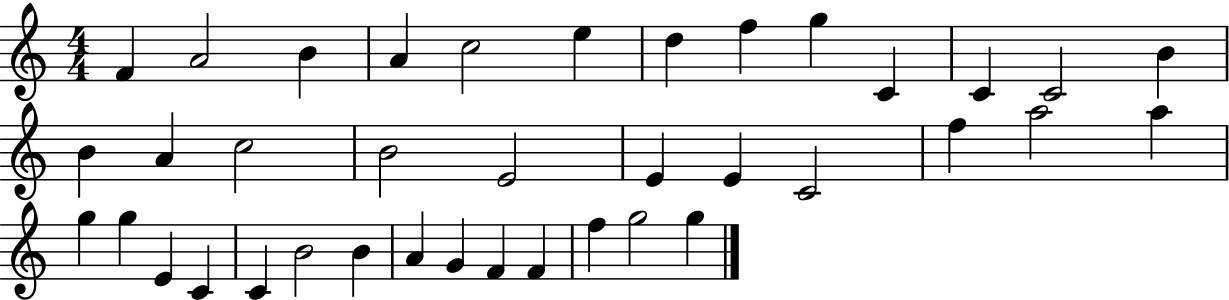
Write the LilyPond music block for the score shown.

{
  \clef treble
  \numericTimeSignature
  \time 4/4
  \key c \major
  f'4 a'2 b'4 | a'4 c''2 e''4 | d''4 f''4 g''4 c'4 | c'4 c'2 b'4 | \break b'4 a'4 c''2 | b'2 e'2 | e'4 e'4 c'2 | f''4 a''2 a''4 | \break g''4 g''4 e'4 c'4 | c'4 b'2 b'4 | a'4 g'4 f'4 f'4 | f''4 g''2 g''4 | \break \bar "|."
}